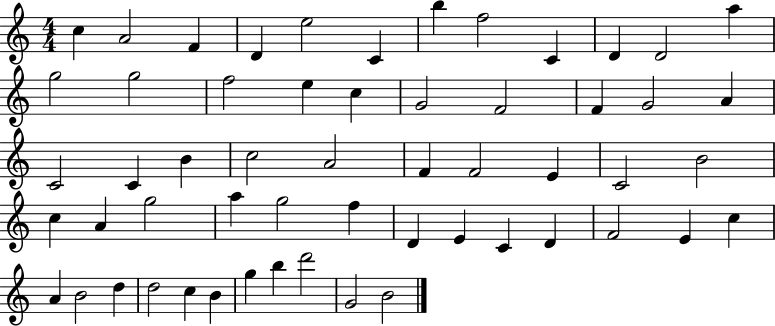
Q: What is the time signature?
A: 4/4